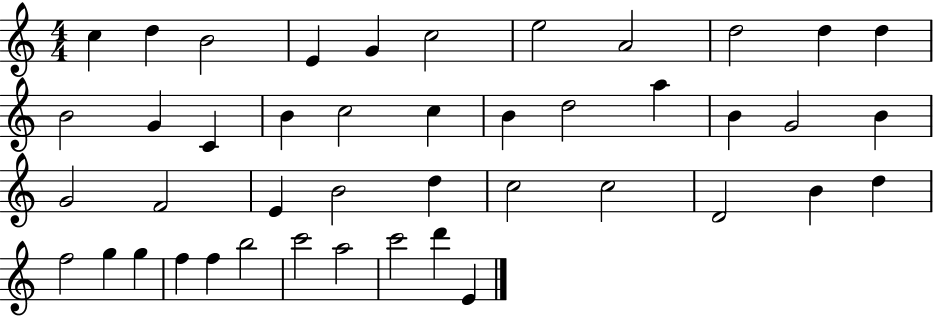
{
  \clef treble
  \numericTimeSignature
  \time 4/4
  \key c \major
  c''4 d''4 b'2 | e'4 g'4 c''2 | e''2 a'2 | d''2 d''4 d''4 | \break b'2 g'4 c'4 | b'4 c''2 c''4 | b'4 d''2 a''4 | b'4 g'2 b'4 | \break g'2 f'2 | e'4 b'2 d''4 | c''2 c''2 | d'2 b'4 d''4 | \break f''2 g''4 g''4 | f''4 f''4 b''2 | c'''2 a''2 | c'''2 d'''4 e'4 | \break \bar "|."
}